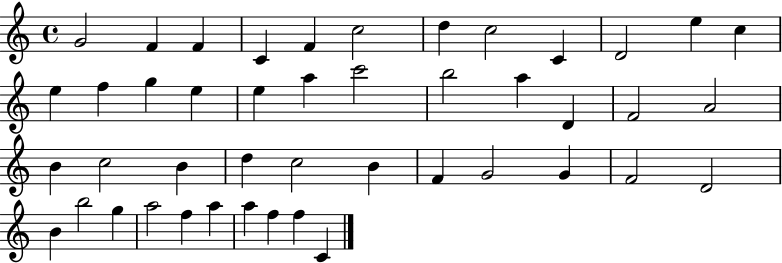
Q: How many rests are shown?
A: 0